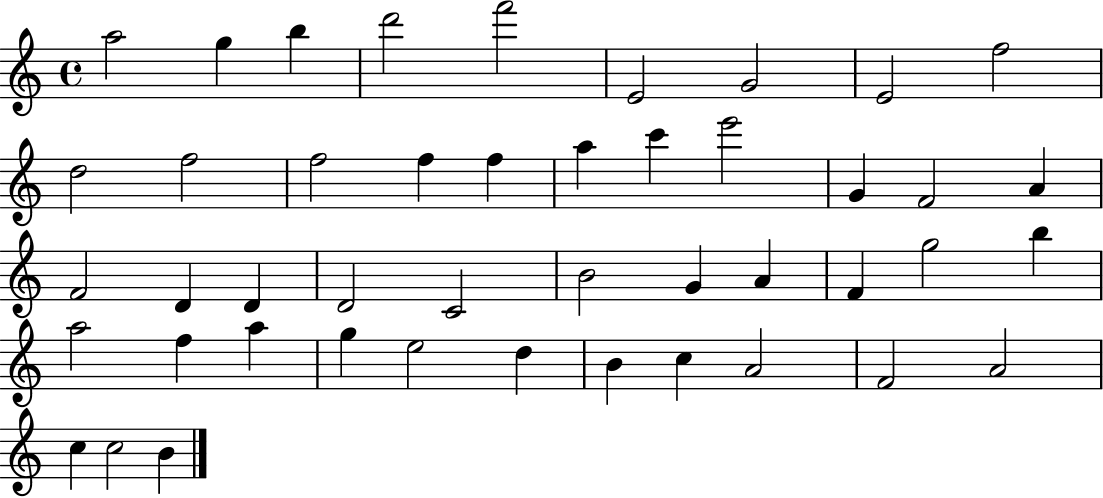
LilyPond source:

{
  \clef treble
  \time 4/4
  \defaultTimeSignature
  \key c \major
  a''2 g''4 b''4 | d'''2 f'''2 | e'2 g'2 | e'2 f''2 | \break d''2 f''2 | f''2 f''4 f''4 | a''4 c'''4 e'''2 | g'4 f'2 a'4 | \break f'2 d'4 d'4 | d'2 c'2 | b'2 g'4 a'4 | f'4 g''2 b''4 | \break a''2 f''4 a''4 | g''4 e''2 d''4 | b'4 c''4 a'2 | f'2 a'2 | \break c''4 c''2 b'4 | \bar "|."
}